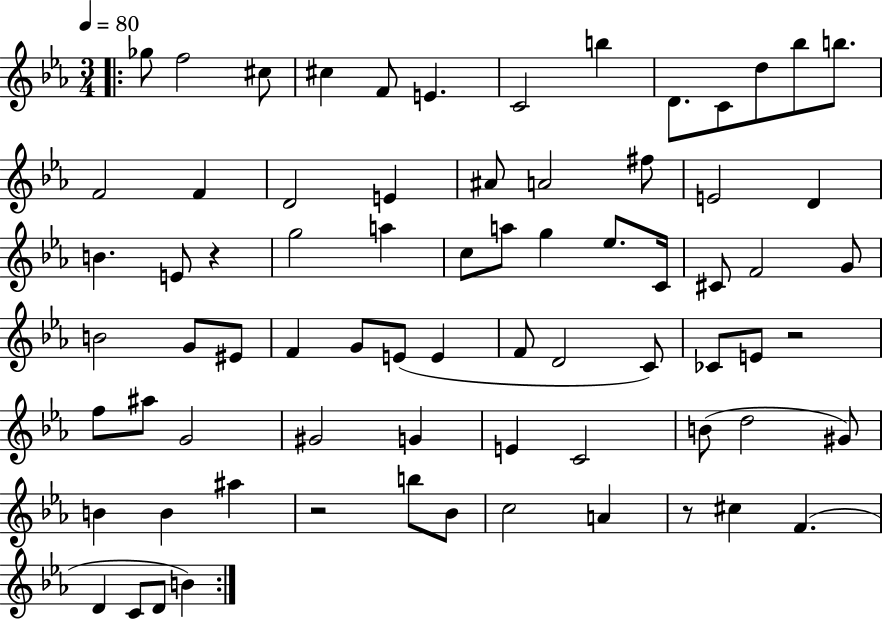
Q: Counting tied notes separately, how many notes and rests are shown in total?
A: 73